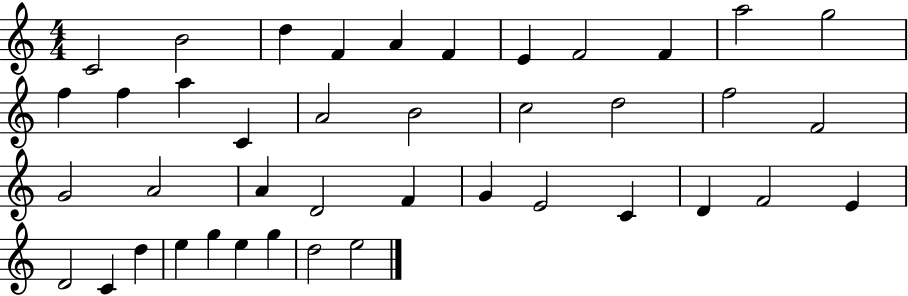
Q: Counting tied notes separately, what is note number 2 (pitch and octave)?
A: B4